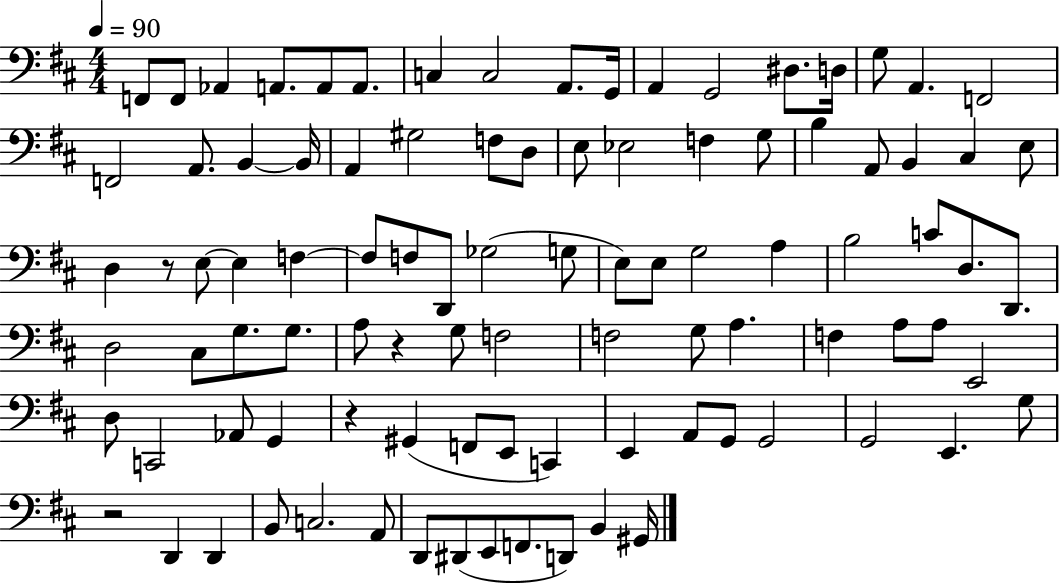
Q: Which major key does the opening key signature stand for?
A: D major